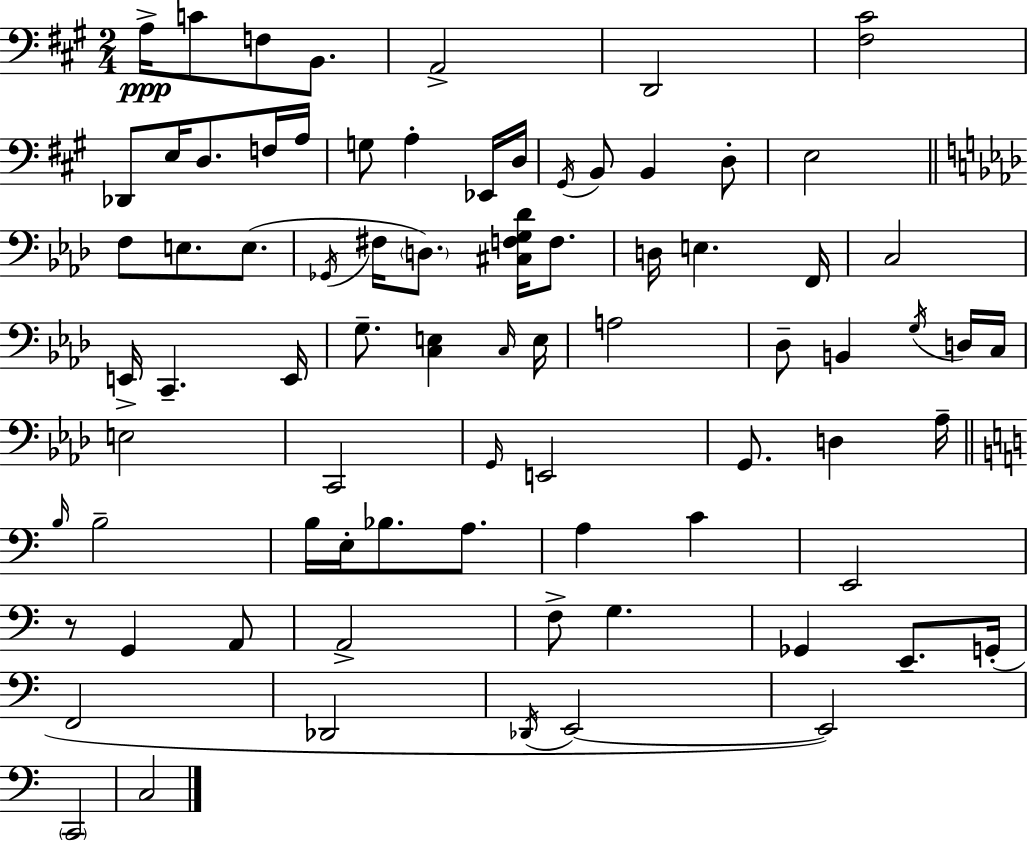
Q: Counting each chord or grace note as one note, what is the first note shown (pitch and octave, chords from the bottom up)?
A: A3